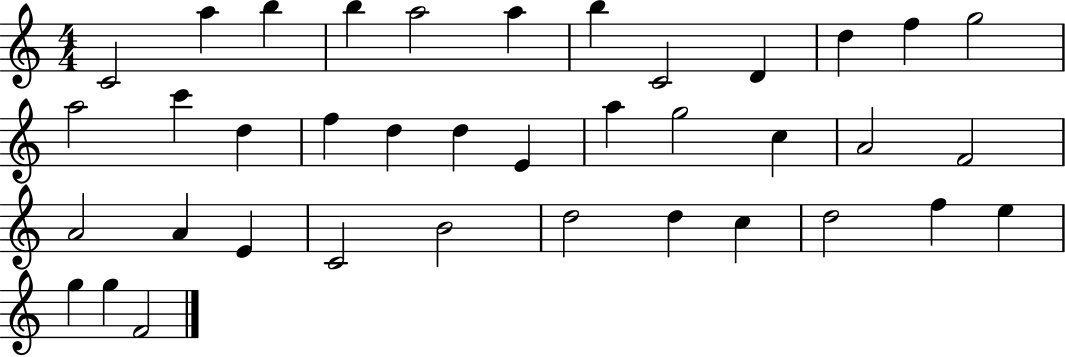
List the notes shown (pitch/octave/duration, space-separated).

C4/h A5/q B5/q B5/q A5/h A5/q B5/q C4/h D4/q D5/q F5/q G5/h A5/h C6/q D5/q F5/q D5/q D5/q E4/q A5/q G5/h C5/q A4/h F4/h A4/h A4/q E4/q C4/h B4/h D5/h D5/q C5/q D5/h F5/q E5/q G5/q G5/q F4/h